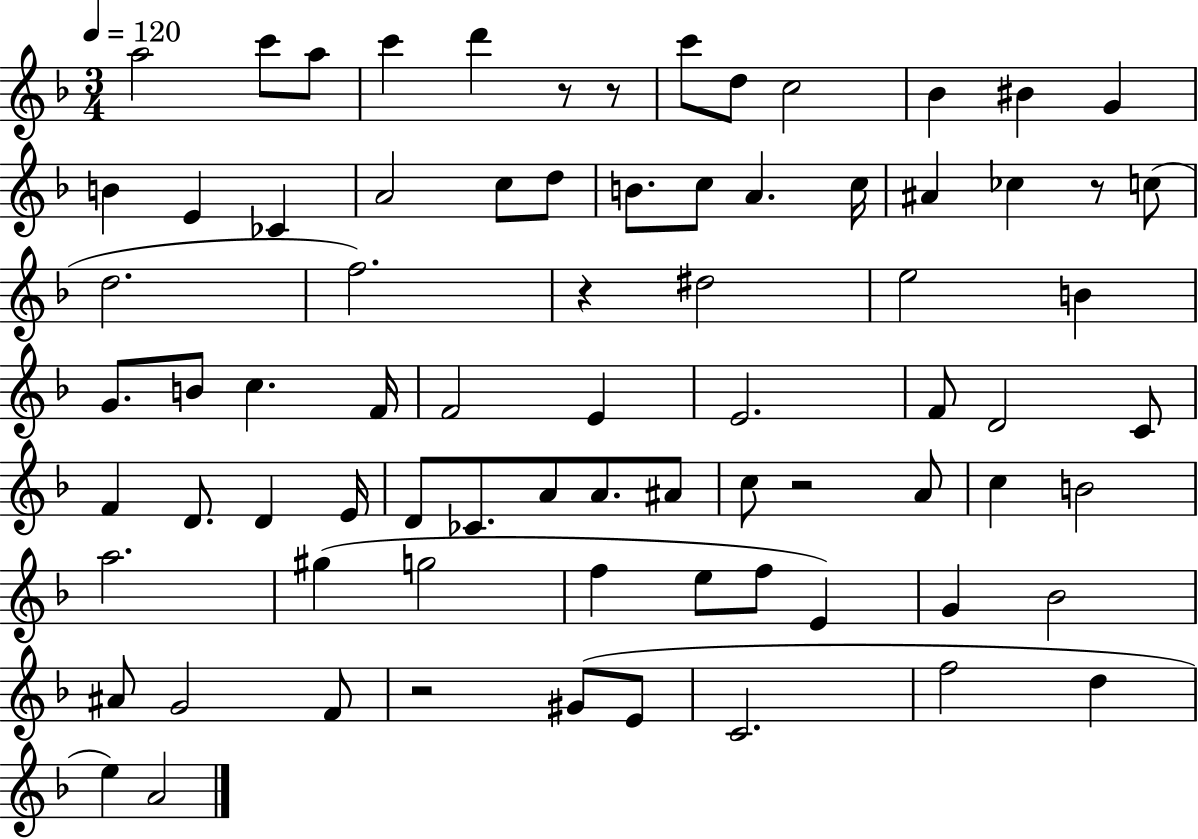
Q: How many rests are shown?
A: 6